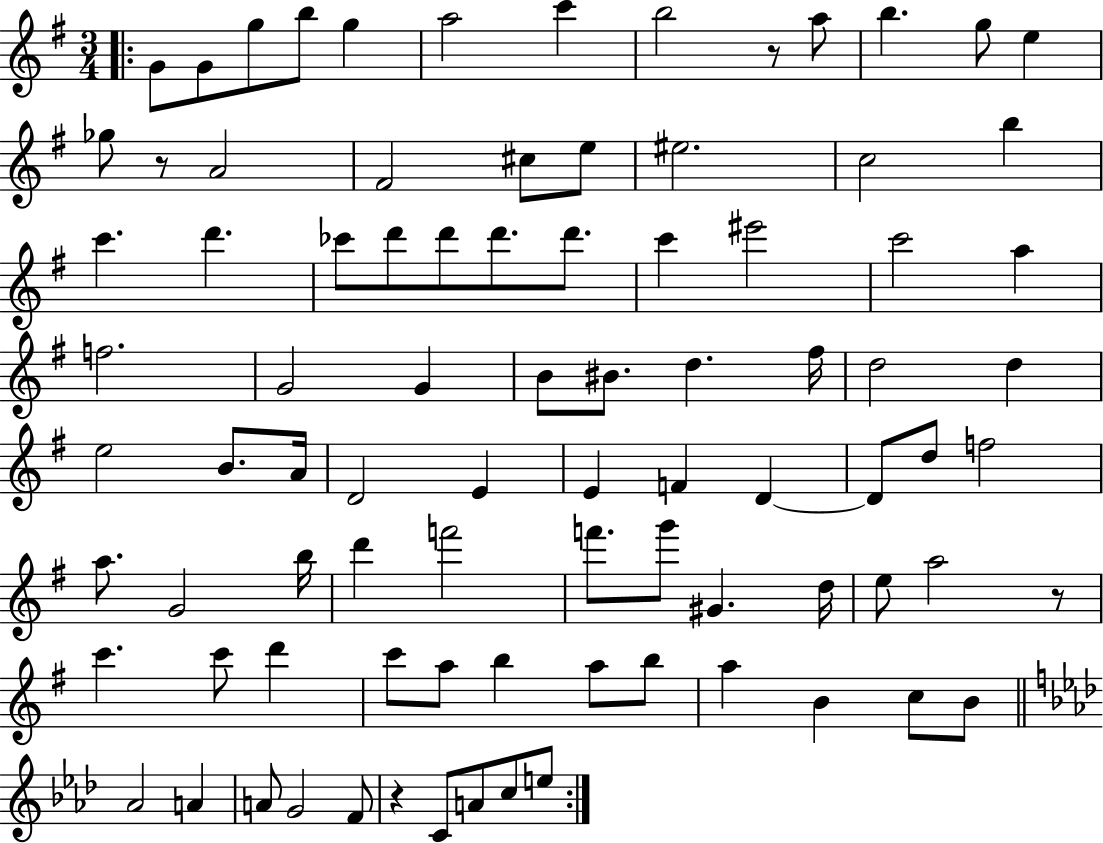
X:1
T:
M:3/4
L:1/8
K:G
|: G G g b g2 | a4 c'2 | b4 z a | b3 g e2 |
_g z A4 | F4 ^c e | ^e6 | c4 b2 |
c'3 d'3 | _c' d' d' d'3/2 d'3/2 | c'2 ^e'4 | c'4 a2 |
=f6 | G4 G2 | B ^B3/2 d3 f/2 | d4 d2 |
e4 B3/2 A/2 | D4 E2 | E2 =F2 D2- | D d =f4 |
a3/2 G4 b/2 | d'2 =f'4 | =f'3/2 g' ^G3 d/2 | e a4 z |
c'3 c' d'2 | c' a b2 a b | a2 B2 c B ||
K:Fm
A4 =A2 | =A G4 F | z2 C =A c =e :|